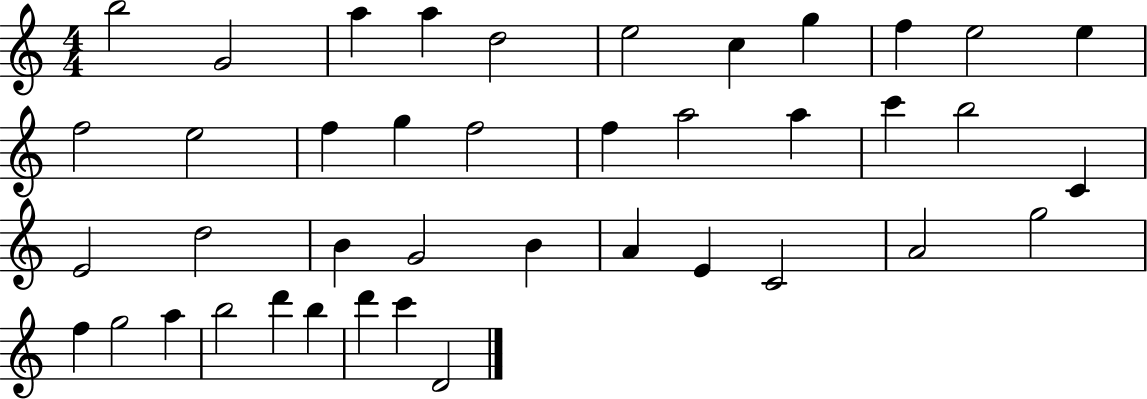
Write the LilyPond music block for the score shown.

{
  \clef treble
  \numericTimeSignature
  \time 4/4
  \key c \major
  b''2 g'2 | a''4 a''4 d''2 | e''2 c''4 g''4 | f''4 e''2 e''4 | \break f''2 e''2 | f''4 g''4 f''2 | f''4 a''2 a''4 | c'''4 b''2 c'4 | \break e'2 d''2 | b'4 g'2 b'4 | a'4 e'4 c'2 | a'2 g''2 | \break f''4 g''2 a''4 | b''2 d'''4 b''4 | d'''4 c'''4 d'2 | \bar "|."
}